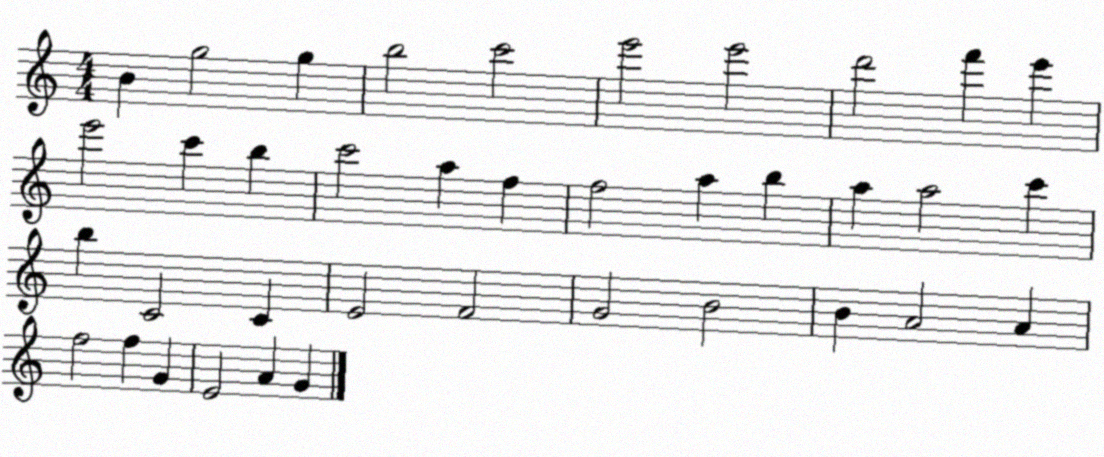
X:1
T:
M:4/4
L:1/8
K:C
B2 g4 g2 | b4 c'4 | e'4 e'4 | d'4 f'2 e'2 |
e'4 c'2 b2 | c'4 a2 f2 | f4 a2 b2 | a2 a4 c'2 |
b2 C4 C2 | E4 F4 | G4 B4 | B2 A4 A2 |
f4 f2 G2 | E4 A2 G2 |]